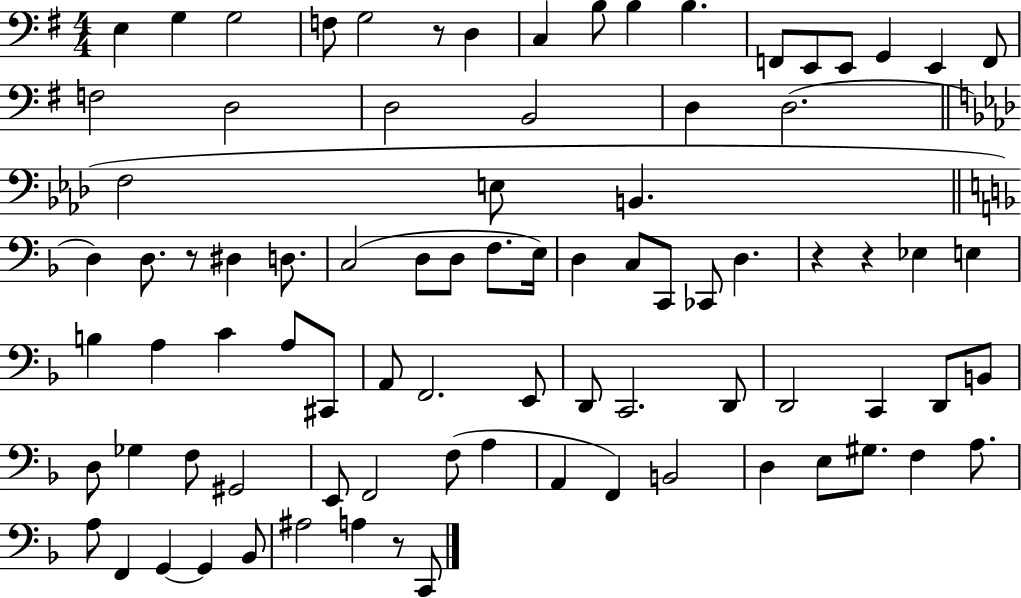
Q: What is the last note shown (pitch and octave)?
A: C2